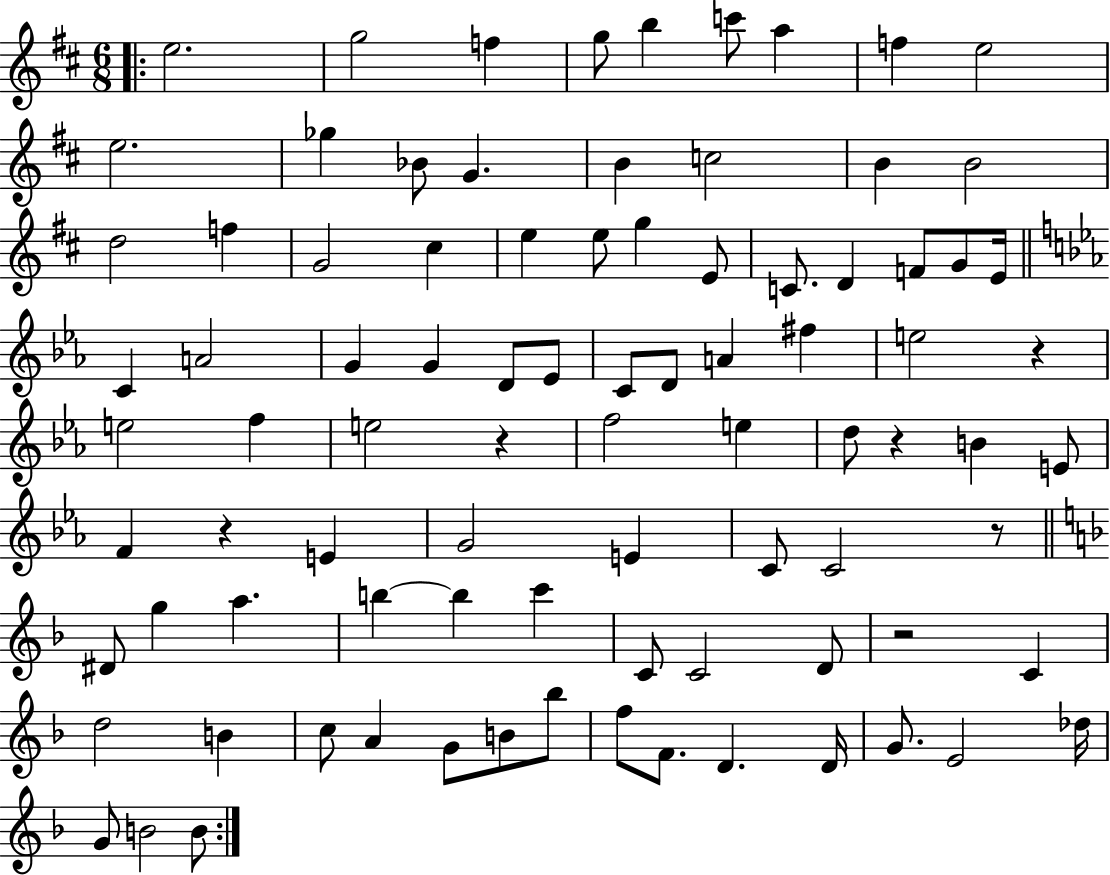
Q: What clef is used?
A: treble